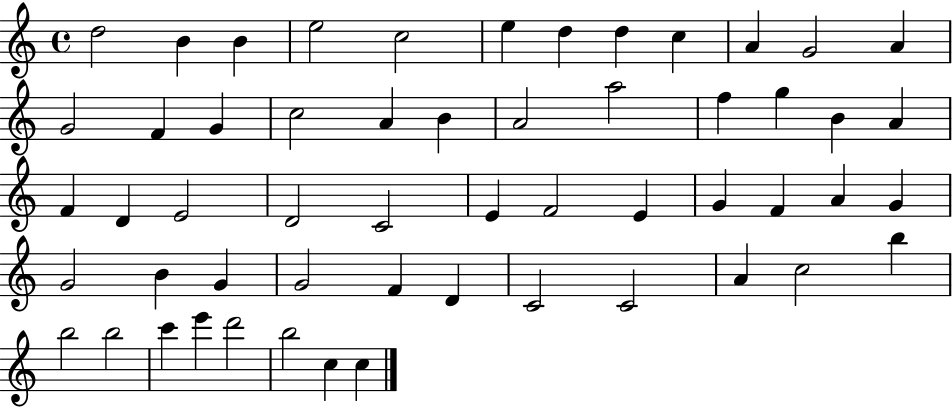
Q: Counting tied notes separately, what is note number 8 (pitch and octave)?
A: D5